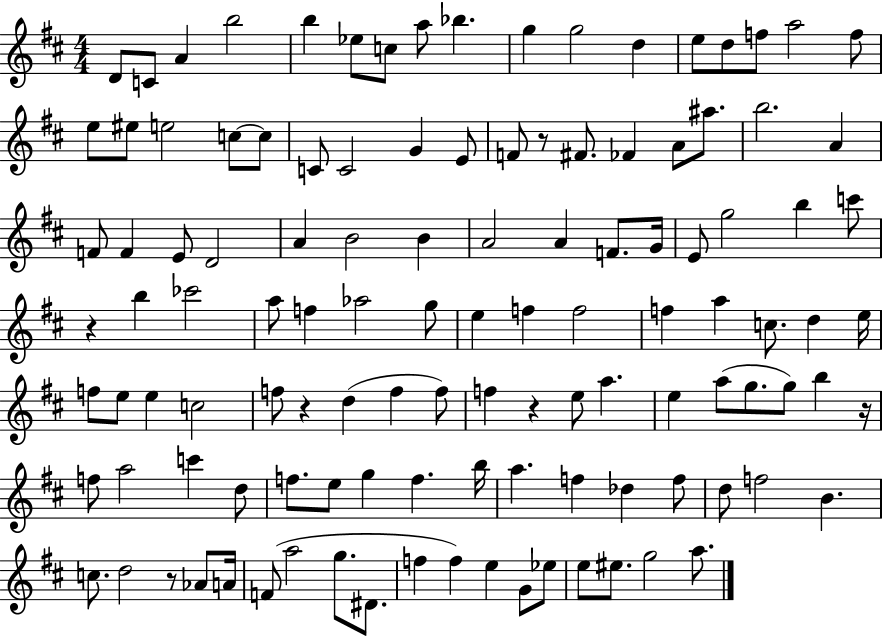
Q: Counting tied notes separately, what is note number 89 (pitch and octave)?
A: F5